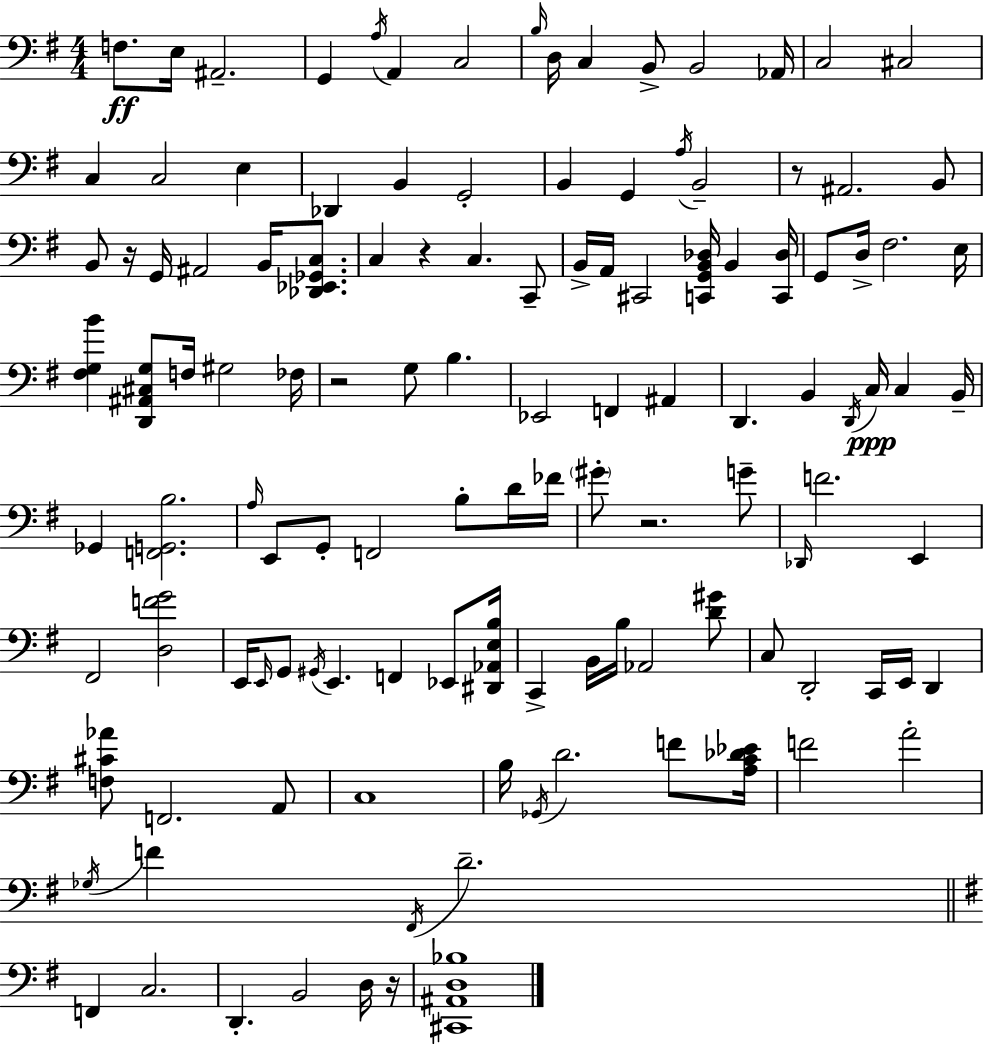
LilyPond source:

{
  \clef bass
  \numericTimeSignature
  \time 4/4
  \key g \major
  f8.\ff e16 ais,2.-- | g,4 \acciaccatura { a16 } a,4 c2 | \grace { b16 } d16 c4 b,8-> b,2 aes,16 | c2 cis2 | \break c4 c2 e4 | des,4 b,4 g,2-. | b,4 g,4 \acciaccatura { a16 } b,2-- | r8 ais,2. b,8 | \break b,8 r16 g,16 ais,2 b,16 <des, ees, ges, c>8. | c4 r4 c4. c,8-- | b,16-> a,16 cis,2 <c, g, b, des>16 b,4 <c, des>16 | g,8 d16-> fis2. e16 | \break <fis g b'>4 <d, ais, cis g>8 f16 gis2 fes16 | r2 g8 b4. | ees,2 f,4 ais,4 | d,4. b,4 \acciaccatura { d,16 }\ppp c16 c4 b,16-- | \break ges,4 <f, g, b>2. | \grace { a16 } e,8 g,8-. f,2 b8-. d'16 fes'16 | \parenthesize gis'8-. r2. g'8-- | \grace { des,16 } f'2. e,4 | \break fis,2 <d f' g'>2 | e,16 \grace { e,16 } g,8 \acciaccatura { gis,16 } e,4. f,4 ees,8 <dis, aes, e b>16 | c,4-> b,16 b16 aes,2 <d' gis'>8 | c8 d,2-. c,16 e,16 d,4 | \break <f cis' aes'>8 f,2. a,8 | c1 | b16 \acciaccatura { ges,16 } d'2. f'8 <a c' des' ees'>16 | f'2 a'2-. | \break \acciaccatura { ges16 } f'4 \acciaccatura { fis,16 } d'2.-- | \bar "||" \break \key g \major f,4 c2. | d,4.-. b,2 d16 r16 | <cis, ais, d bes>1 | \bar "|."
}